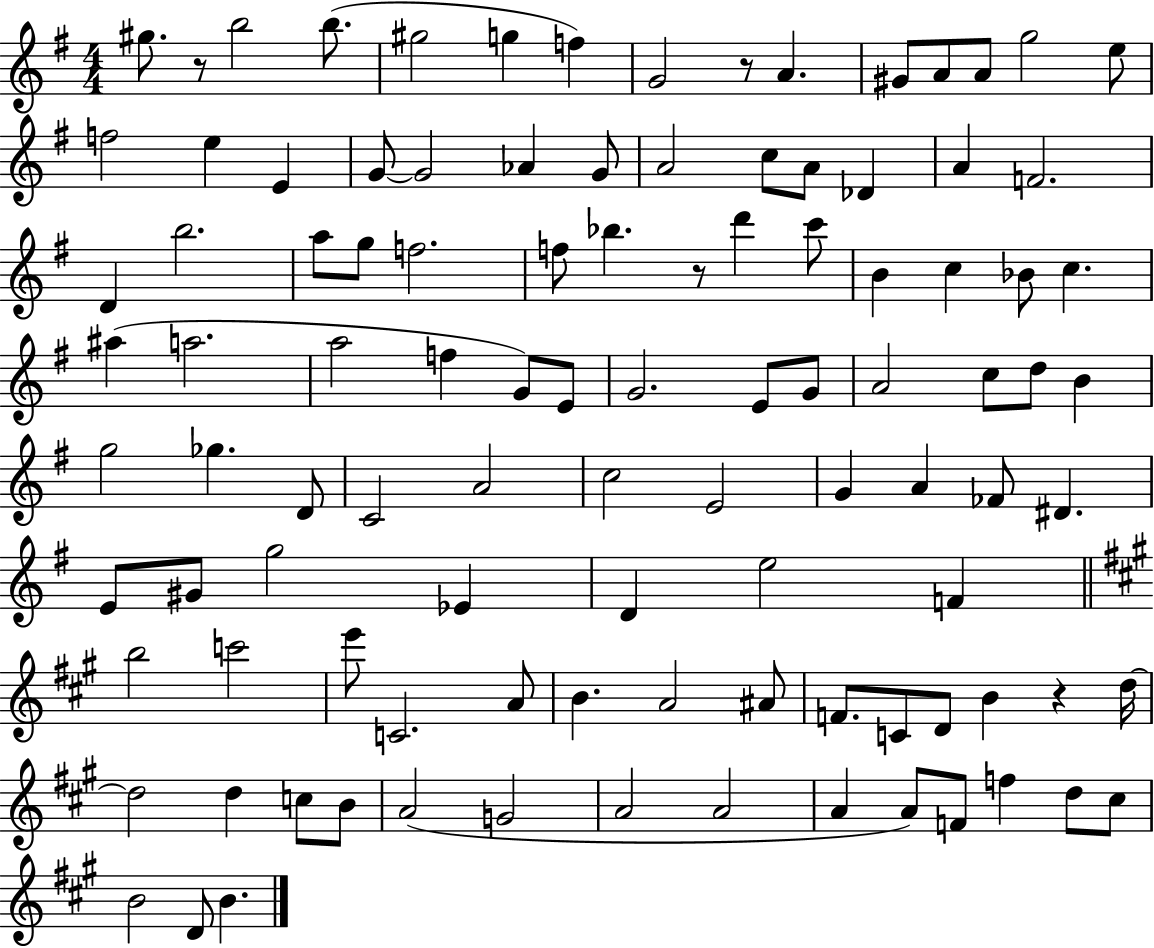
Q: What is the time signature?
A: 4/4